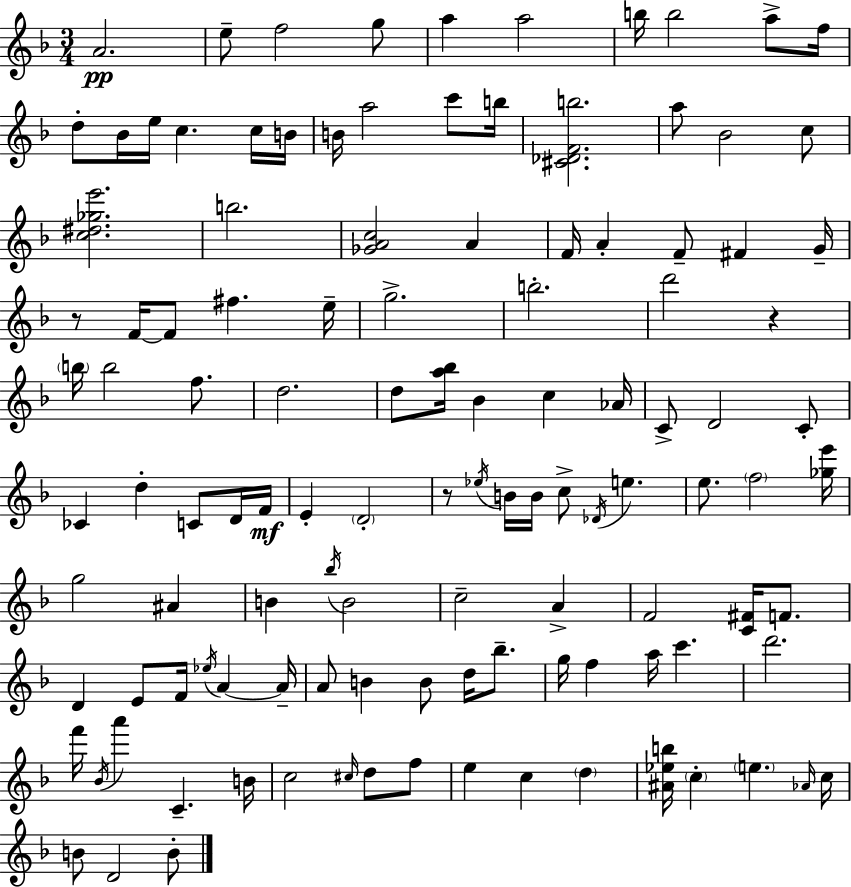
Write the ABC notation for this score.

X:1
T:
M:3/4
L:1/8
K:F
!pp!A6 | !tenuto!e f4 g | a2 a4 | =b/2 =b4 !accent!a f/2 |
.d B/2 e/2 c3 c/2 =B/2 | =B/2 a4 c' =b/2 | [^C_DF=b]6 | a B4 c |
[c^d_ge']6 | =b6 | [_GAc]4 A2 | F/2 .A2 !tenuto!F ^F2 !tenuto!G/2 |
z F/2- F ^f3 !tenuto!e/2 | !accent!g6 | .=b6 | d'4 z2 |
=b/2 =b4 f3/2 | d6 | d [ab]/2 B2 c2 _A/2 | !accent!C D4 .C |
_C2 .d2 =C D/2 !mf!F/2 | .E2 .D4 | z {/_e/2} =B/2 =B/2 !accent!c {/_D/2} =e3 | e3/2 f4 [_ge']/2 |
g4 ^A2 | =B2 {/_b/2} =B4 | !tenuto!c4 !accent!A2 | F4 [C^F]/2 =F3/2 |
D2 E F/2 {/_e/2} A2- !tenuto!A/2 | A =B2 =B d/2 !tenuto!_b3/2 | g/2 f2 a/2 c'3 | d'6 |
f'/2 {/B/2} a'2 !tenuto!C3 =B/2 | c4 {^c/2} d f | e2 c2 d2 | [^A_e=b]/2 .c2 =e3 {_A/2} c/2 |
=B D4 .=B |]